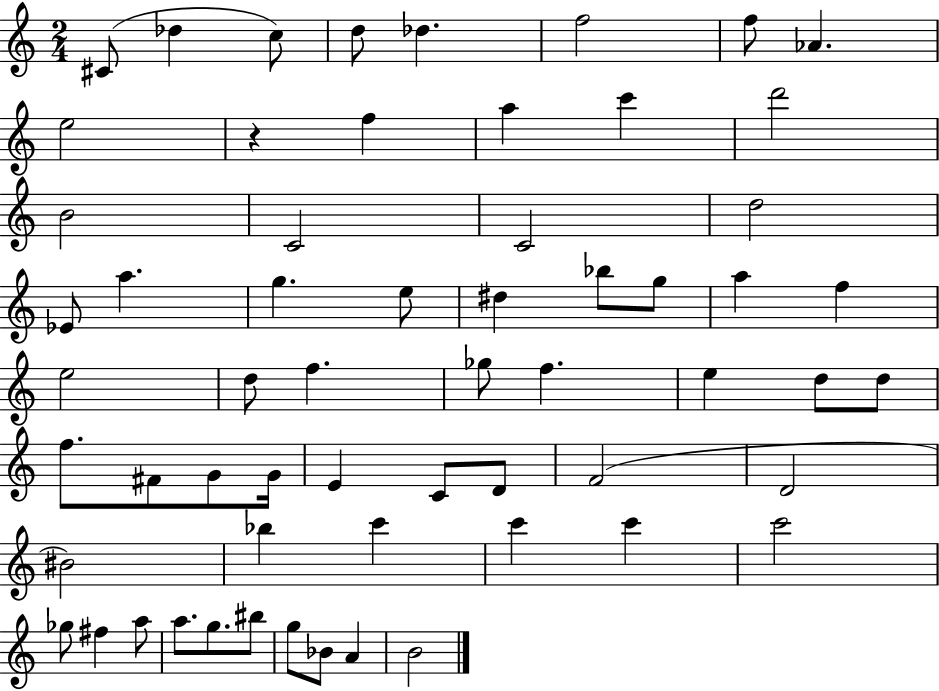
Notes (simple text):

C#4/e Db5/q C5/e D5/e Db5/q. F5/h F5/e Ab4/q. E5/h R/q F5/q A5/q C6/q D6/h B4/h C4/h C4/h D5/h Eb4/e A5/q. G5/q. E5/e D#5/q Bb5/e G5/e A5/q F5/q E5/h D5/e F5/q. Gb5/e F5/q. E5/q D5/e D5/e F5/e. F#4/e G4/e G4/s E4/q C4/e D4/e F4/h D4/h B#4/h Bb5/q C6/q C6/q C6/q C6/h Gb5/e F#5/q A5/e A5/e. G5/e. B#5/e G5/e Bb4/e A4/q B4/h